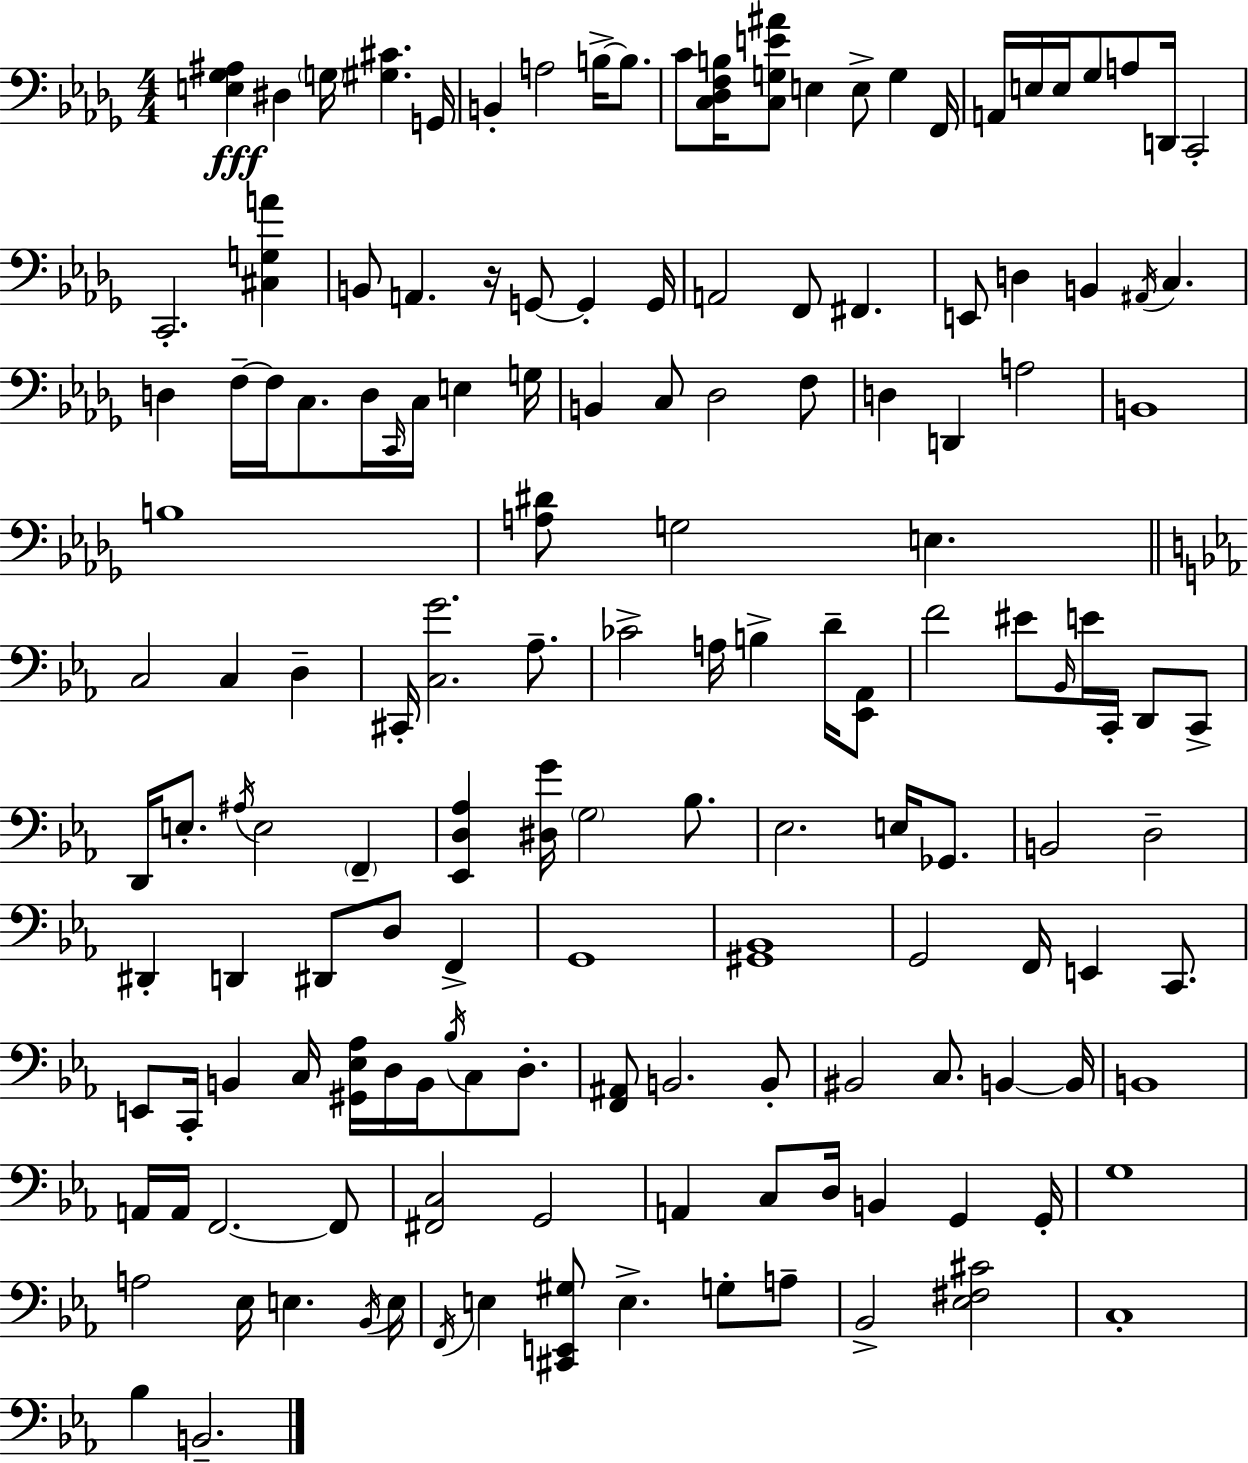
{
  \clef bass
  \numericTimeSignature
  \time 4/4
  \key bes \minor
  <e ges ais>4\fff dis4 \parenthesize g16 <gis cis'>4. g,16 | b,4-. a2 b16->~ b8. | c'8 <c des f b>16 <c g e' ais'>8 e4 e8-> g4 f,16 | a,16 e16 e16 ges8 a8 d,16 c,2-. | \break c,2.-. <cis g a'>4 | b,8 a,4. r16 g,8~ g,4-. g,16 | a,2 f,8 fis,4. | e,8 d4 b,4 \acciaccatura { ais,16 } c4. | \break d4 f16--~ f16 c8. d16 \grace { c,16 } c16 e4 g16 | b,4 c8 des2 f8 | d4 d,4 a2 | b,1 | \break b1 | <a dis'>8 g2 e4. | \bar "||" \break \key ees \major c2 c4 d4-- | cis,16-. <c g'>2. aes8.-- | ces'2-> a16 b4-> d'16-- <ees, aes,>8 | f'2 eis'8 \grace { bes,16 } e'16 c,16-. d,8 c,8-> | \break d,16 e8.-. \acciaccatura { ais16 } e2 \parenthesize f,4-- | <ees, d aes>4 <dis g'>16 \parenthesize g2 bes8. | ees2. e16 ges,8. | b,2 d2-- | \break dis,4-. d,4 dis,8 d8 f,4-> | g,1 | <gis, bes,>1 | g,2 f,16 e,4 c,8. | \break e,8 c,16-. b,4 c16 <gis, ees aes>16 d16 b,16 \acciaccatura { bes16 } c8 d8.-. | <f, ais,>8 b,2. b,8-. | bis,2 c8. b,4~ b,16 | b,1 | \break a,16 a,16 f,2.~ f,8 | <fis, c>2 g,2 | a,4 c8 d16 b,4 g,4 g,16-. | g1 | \break a2 ees16 e4. \acciaccatura { bes,16 } e16 | \acciaccatura { f,16 } e4 <cis, e, gis>8 e4.-> g8-. a8-- | bes,2-> <ees fis cis'>2 | c1-. | \break bes4 b,2.-- | \bar "|."
}